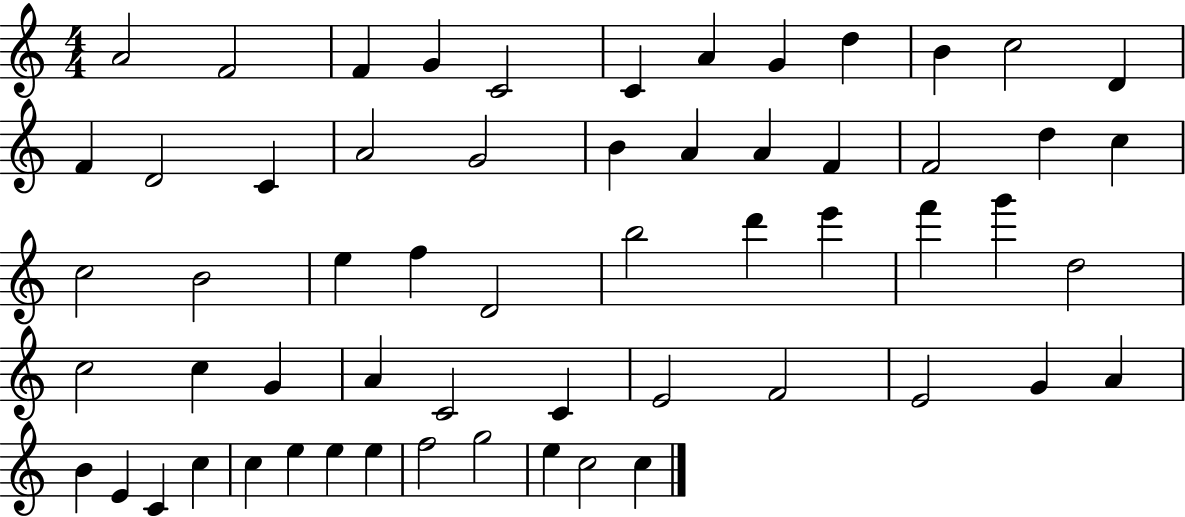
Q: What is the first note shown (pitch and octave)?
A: A4